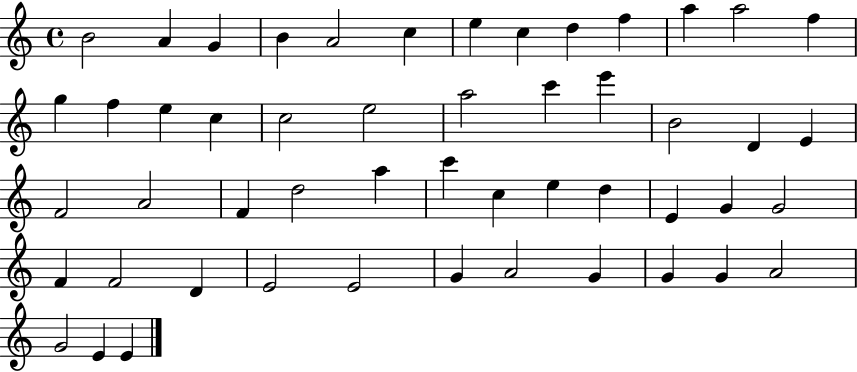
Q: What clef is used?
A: treble